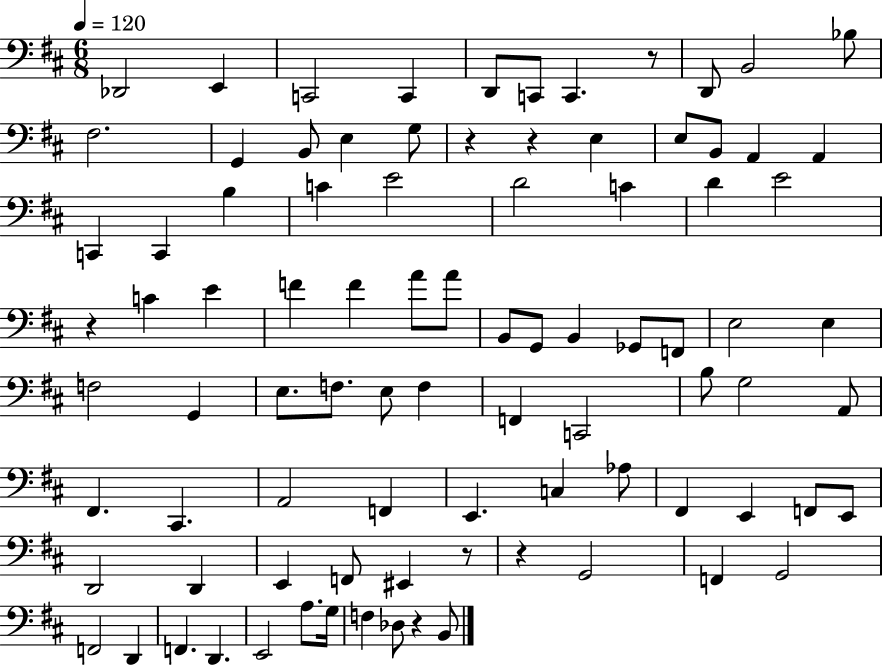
Db2/h E2/q C2/h C2/q D2/e C2/e C2/q. R/e D2/e B2/h Bb3/e F#3/h. G2/q B2/e E3/q G3/e R/q R/q E3/q E3/e B2/e A2/q A2/q C2/q C2/q B3/q C4/q E4/h D4/h C4/q D4/q E4/h R/q C4/q E4/q F4/q F4/q A4/e A4/e B2/e G2/e B2/q Gb2/e F2/e E3/h E3/q F3/h G2/q E3/e. F3/e. E3/e F3/q F2/q C2/h B3/e G3/h A2/e F#2/q. C#2/q. A2/h F2/q E2/q. C3/q Ab3/e F#2/q E2/q F2/e E2/e D2/h D2/q E2/q F2/e E#2/q R/e R/q G2/h F2/q G2/h F2/h D2/q F2/q. D2/q. E2/h A3/e. G3/s F3/q Db3/e R/q B2/e